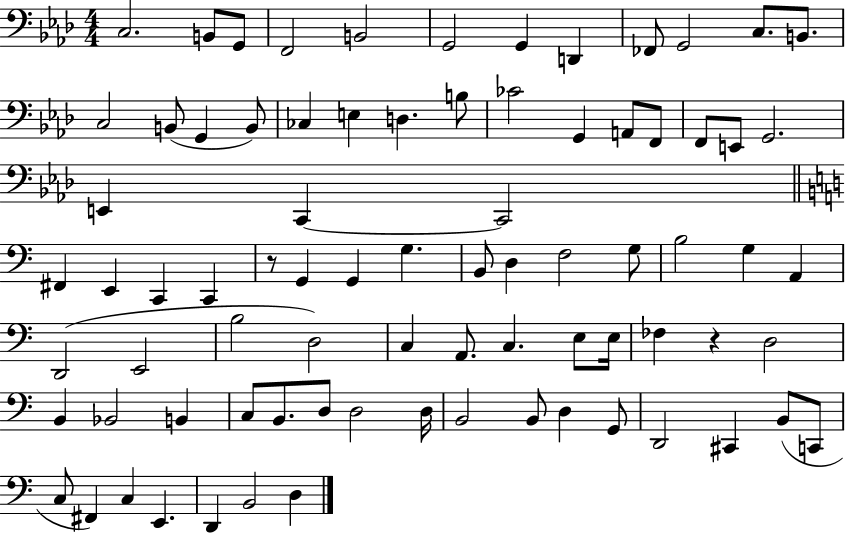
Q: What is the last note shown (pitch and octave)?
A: D3